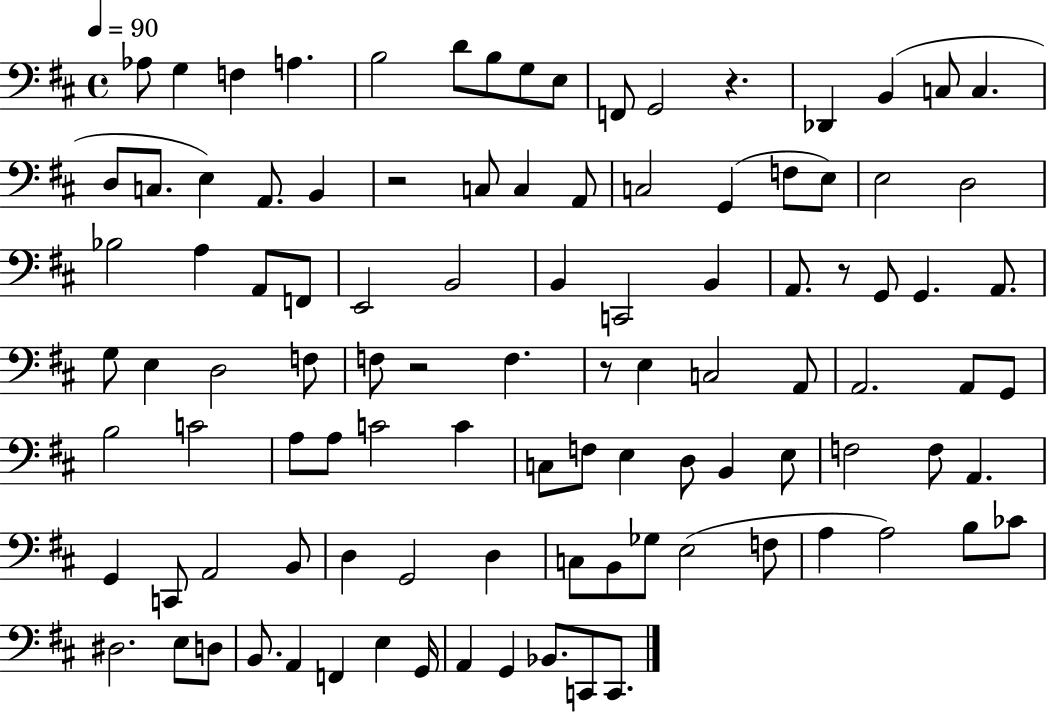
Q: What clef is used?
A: bass